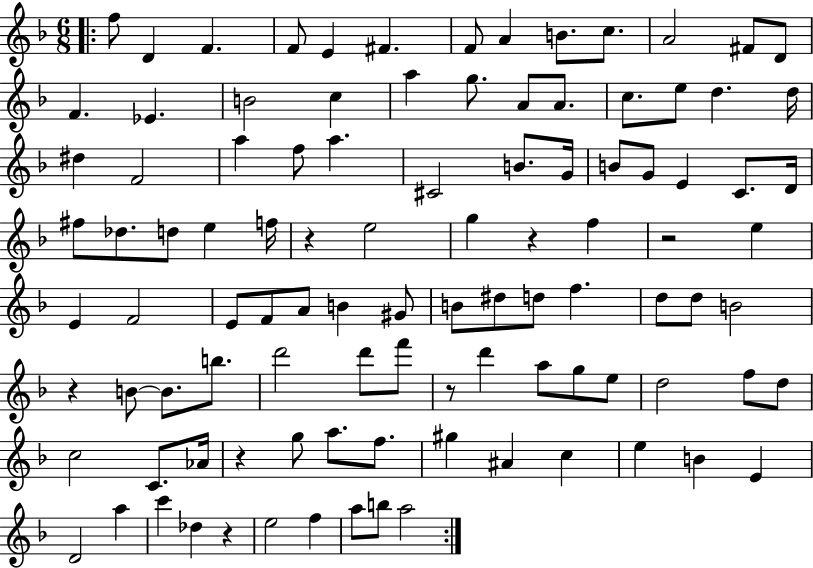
{
  \clef treble
  \numericTimeSignature
  \time 6/8
  \key f \major
  \repeat volta 2 { \bar ".|:" f''8 d'4 f'4. | f'8 e'4 fis'4. | f'8 a'4 b'8. c''8. | a'2 fis'8 d'8 | \break f'4. ees'4. | b'2 c''4 | a''4 g''8. a'8 a'8. | c''8. e''8 d''4. d''16 | \break dis''4 f'2 | a''4 f''8 a''4. | cis'2 b'8. g'16 | b'8 g'8 e'4 c'8. d'16 | \break fis''8 des''8. d''8 e''4 f''16 | r4 e''2 | g''4 r4 f''4 | r2 e''4 | \break e'4 f'2 | e'8 f'8 a'8 b'4 gis'8 | b'8 dis''8 d''8 f''4. | d''8 d''8 b'2 | \break r4 b'8~ b'8. b''8. | d'''2 d'''8 f'''8 | r8 d'''4 a''8 g''8 e''8 | d''2 f''8 d''8 | \break c''2 c'8. aes'16 | r4 g''8 a''8. f''8. | gis''4 ais'4 c''4 | e''4 b'4 e'4 | \break d'2 a''4 | c'''4 des''4 r4 | e''2 f''4 | a''8 b''8 a''2 | \break }
}